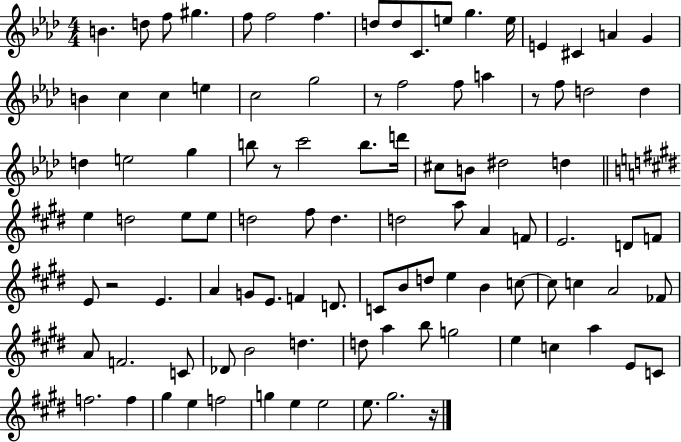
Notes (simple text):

B4/q. D5/e F5/e G#5/q. F5/e F5/h F5/q. D5/e D5/e C4/e. E5/e G5/q. E5/s E4/q C#4/q A4/q G4/q B4/q C5/q C5/q E5/q C5/h G5/h R/e F5/h F5/e A5/q R/e F5/e D5/h D5/q D5/q E5/h G5/q B5/e R/e C6/h B5/e. D6/s C#5/e B4/e D#5/h D5/q E5/q D5/h E5/e E5/e D5/h F#5/e D5/q. D5/h A5/e A4/q F4/e E4/h. D4/e F4/e E4/e R/h E4/q. A4/q G4/e E4/e. F4/q D4/e. C4/e B4/e D5/e E5/q B4/q C5/e C5/e C5/q A4/h Fb4/e A4/e F4/h. C4/e Db4/e B4/h D5/q. D5/e A5/q B5/e G5/h E5/q C5/q A5/q E4/e C4/e F5/h. F5/q G#5/q E5/q F5/h G5/q E5/q E5/h E5/e. G#5/h. R/s